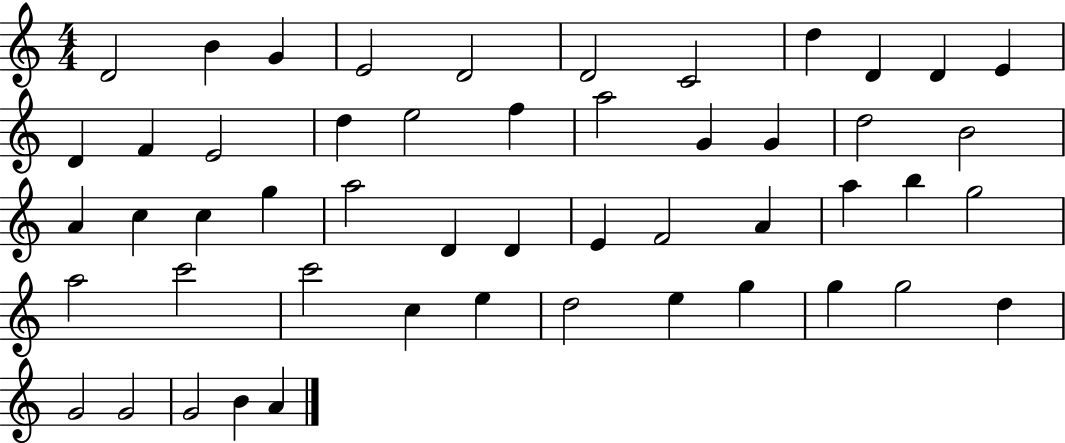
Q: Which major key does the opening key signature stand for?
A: C major